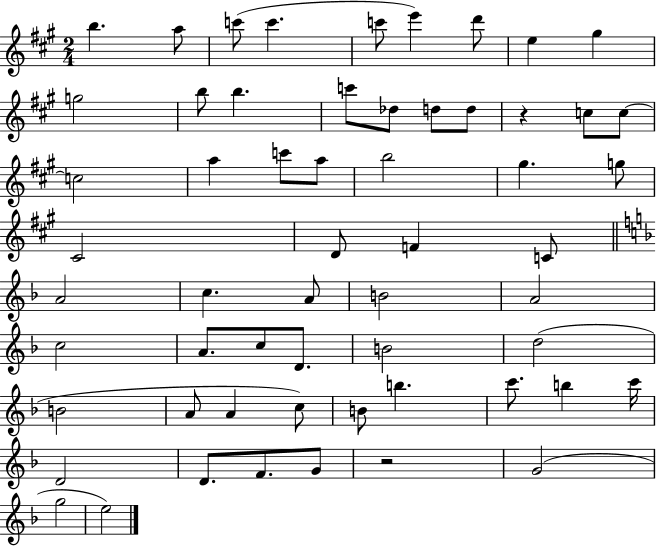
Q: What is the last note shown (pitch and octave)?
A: E5